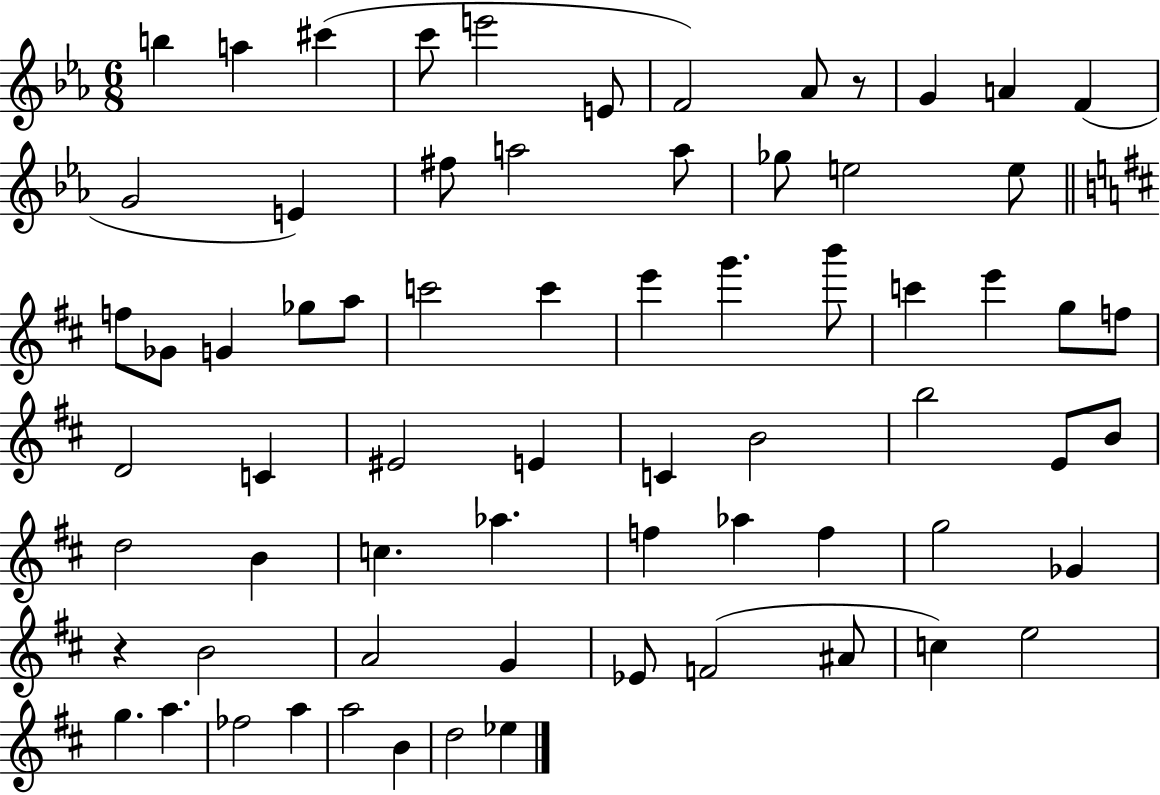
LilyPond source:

{
  \clef treble
  \numericTimeSignature
  \time 6/8
  \key ees \major
  b''4 a''4 cis'''4( | c'''8 e'''2 e'8 | f'2) aes'8 r8 | g'4 a'4 f'4( | \break g'2 e'4) | fis''8 a''2 a''8 | ges''8 e''2 e''8 | \bar "||" \break \key d \major f''8 ges'8 g'4 ges''8 a''8 | c'''2 c'''4 | e'''4 g'''4. b'''8 | c'''4 e'''4 g''8 f''8 | \break d'2 c'4 | eis'2 e'4 | c'4 b'2 | b''2 e'8 b'8 | \break d''2 b'4 | c''4. aes''4. | f''4 aes''4 f''4 | g''2 ges'4 | \break r4 b'2 | a'2 g'4 | ees'8 f'2( ais'8 | c''4) e''2 | \break g''4. a''4. | fes''2 a''4 | a''2 b'4 | d''2 ees''4 | \break \bar "|."
}